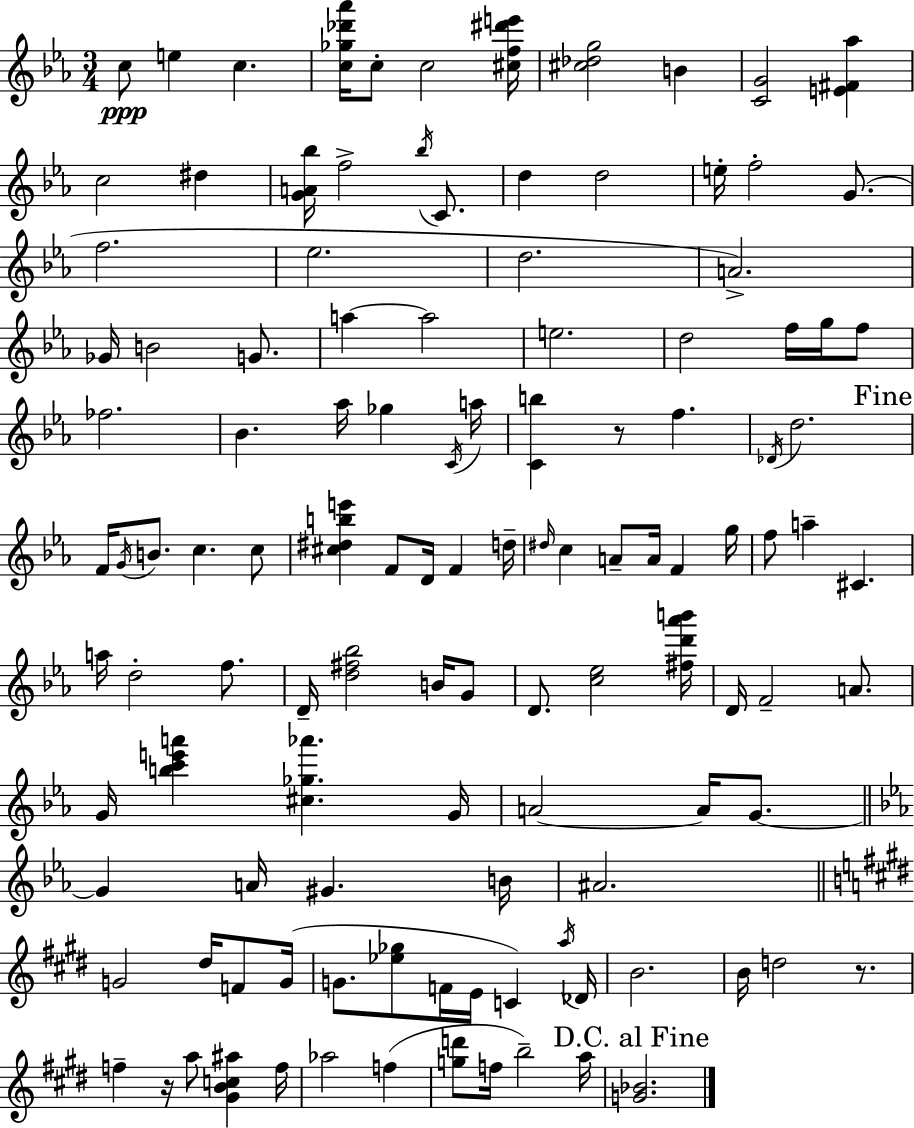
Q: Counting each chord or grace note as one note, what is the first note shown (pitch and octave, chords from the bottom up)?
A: C5